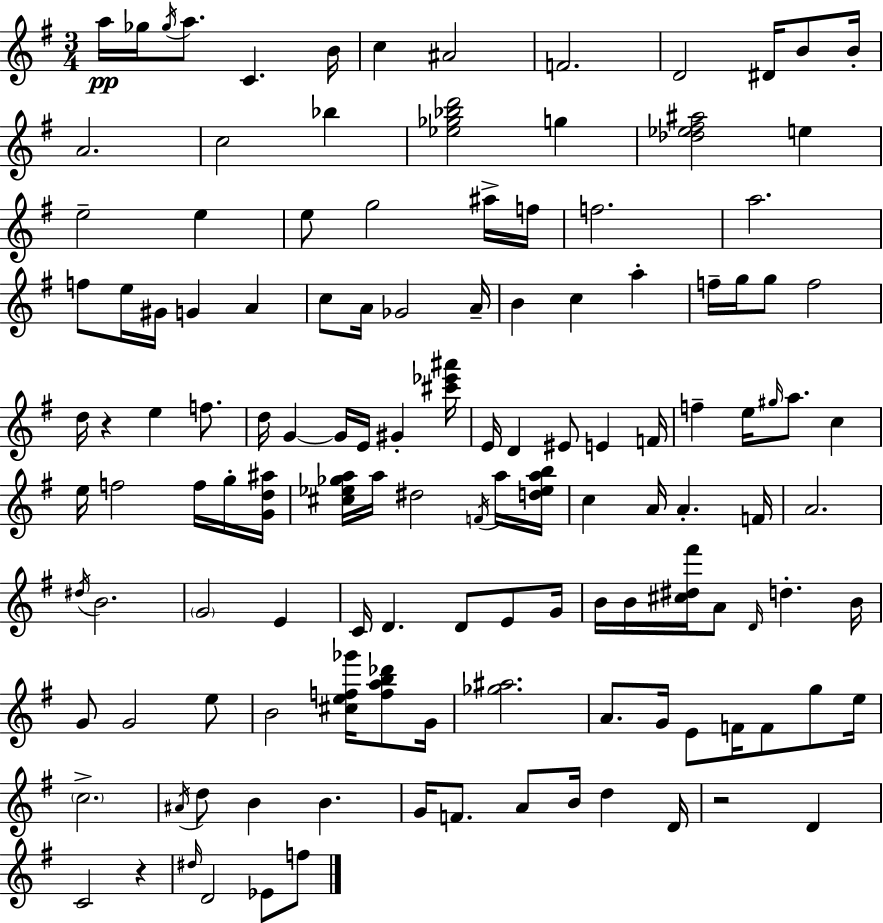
A5/s Gb5/s {Gb5/s} A5/e. C4/q. B4/s C5/q A#4/h F4/h. D4/h D#4/s B4/e B4/s A4/h. C5/h Bb5/q [Eb5,Gb5,Bb5,D6]/h G5/q [Db5,Eb5,F#5,A#5]/h E5/q E5/h E5/q E5/e G5/h A#5/s F5/s F5/h. A5/h. F5/e E5/s G#4/s G4/q A4/q C5/e A4/s Gb4/h A4/s B4/q C5/q A5/q F5/s G5/s G5/e F5/h D5/s R/q E5/q F5/e. D5/s G4/q G4/s E4/s G#4/q [C#6,Eb6,A#6]/s E4/s D4/q E#4/e E4/q F4/s F5/q E5/s {G#5/s} A5/e. C5/q E5/s F5/h F5/s G5/s [G4,D5,A#5]/s [C#5,Eb5,Gb5,A5]/s A5/s D#5/h {F4/s} A5/s [D5,Eb5,A5,B5]/s C5/q A4/s A4/q. F4/s A4/h. {D#5/s} B4/h. G4/h E4/q C4/s D4/q. D4/e E4/e G4/s B4/s B4/s [C#5,D#5,F#6]/s A4/e {D4/s} D5/q. B4/s G4/e G4/h E5/e B4/h [C#5,E5,F5,Gb6]/s [F5,A5,B5,Db6]/e G4/s [Gb5,A#5]/h. A4/e. G4/s E4/e F4/s F4/e G5/e E5/s C5/h. {A#4/s} D5/e B4/q B4/q. G4/s F4/e. A4/e B4/s D5/q D4/s R/h D4/q C4/h R/q {D#5/s} D4/h Eb4/e F5/e